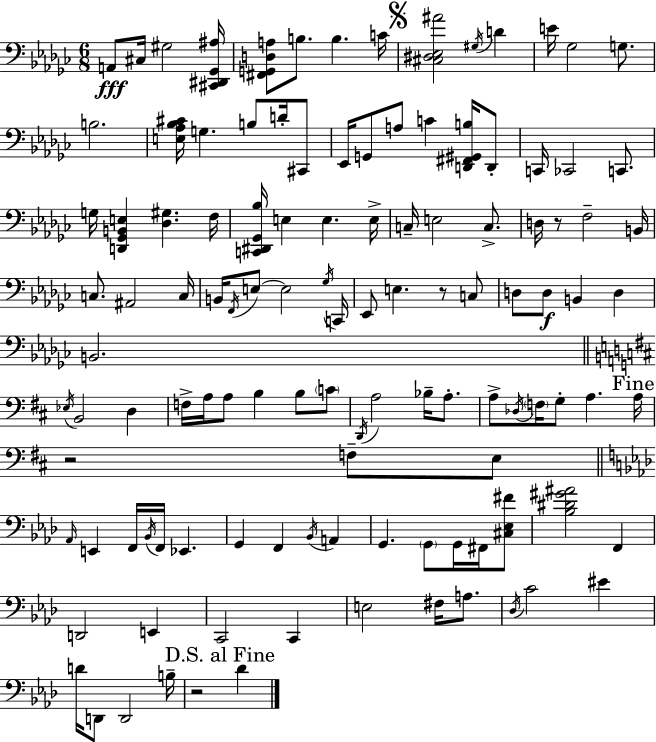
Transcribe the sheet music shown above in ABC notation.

X:1
T:
M:6/8
L:1/8
K:Ebm clef=bass
!fff!=A,, ^C,/2 ^G,4 [^C,,^D,,_G,,^A,]/2 | [^F,,=G,,=D,=A,] =B,3/2 =B,3 =C/2 !segno!| [^C,^D,E,^A]4 {/^G,/2} =D2 | =E/2 G,4 =G,3/2 |
=B,6 | [=E,A,B,^C]/2 =G,3 =B, .=D/2 ^C,, | E,,/2 =G,, =A, =C2 [=D,,^F,,^G,,=B,]/2 .=D,, | =C,,/2 _C,,4 =C,,3/2 |
=G,/2 [=D,,_G,,=B,,=E,]2 [_D,^G,]3 F,/2 | [=C,,^D,,G,,B,]/2 =E,2 =E,3 !accent!=E,/2 | !tenuto!=C,/2 =E,4 !accent!=C,3/2 | =D,/2 z !tenuto!F,4 =B,,/2 |
=C,3/2 ^A,,4 =C,/2 | =B,,/2 {/F,,/2} =E,- =E,4 {/G,/2} =C,,/2 | E,, =E,3 z =C, | =D, !f!=D, =B,,2 =D,2 |
=B,,6 ||
K:D clef=bass
{/_E,/2} B,,4 D,2 | !accent!=F,/2 A,/2 A, B,2 B, =C | {/D,,/2} A,4 !tenuto!_B,/2 .A,3/2 | !accent!A, {/_D,/2} =F,/2 .G, A,3 A,/2 "^Fine"|
z4 !tenuto!=F, E, ||
K:Ab clef=bass
{A,,/2} =E,,2 F,,/2 {/B,,/2} F,,/2 _E,,3 | G,,2 F,,2 {/B,,/2} =A,,2 | G,,3 G,, G,,/2 ^F,,/2 [^C,E,^F] | [B,^D^G^A]4 F,,2 |
=D,,4 =E,,2 | C,,4 C,,2 | =E,4 ^F,/2 =A,3/2 | {/D,/2} C4 ^E2 |
=D/2 =D,, =D,,4 !tenuto!=B,/2 | z4 D2 "^D.S. al Fine"|]